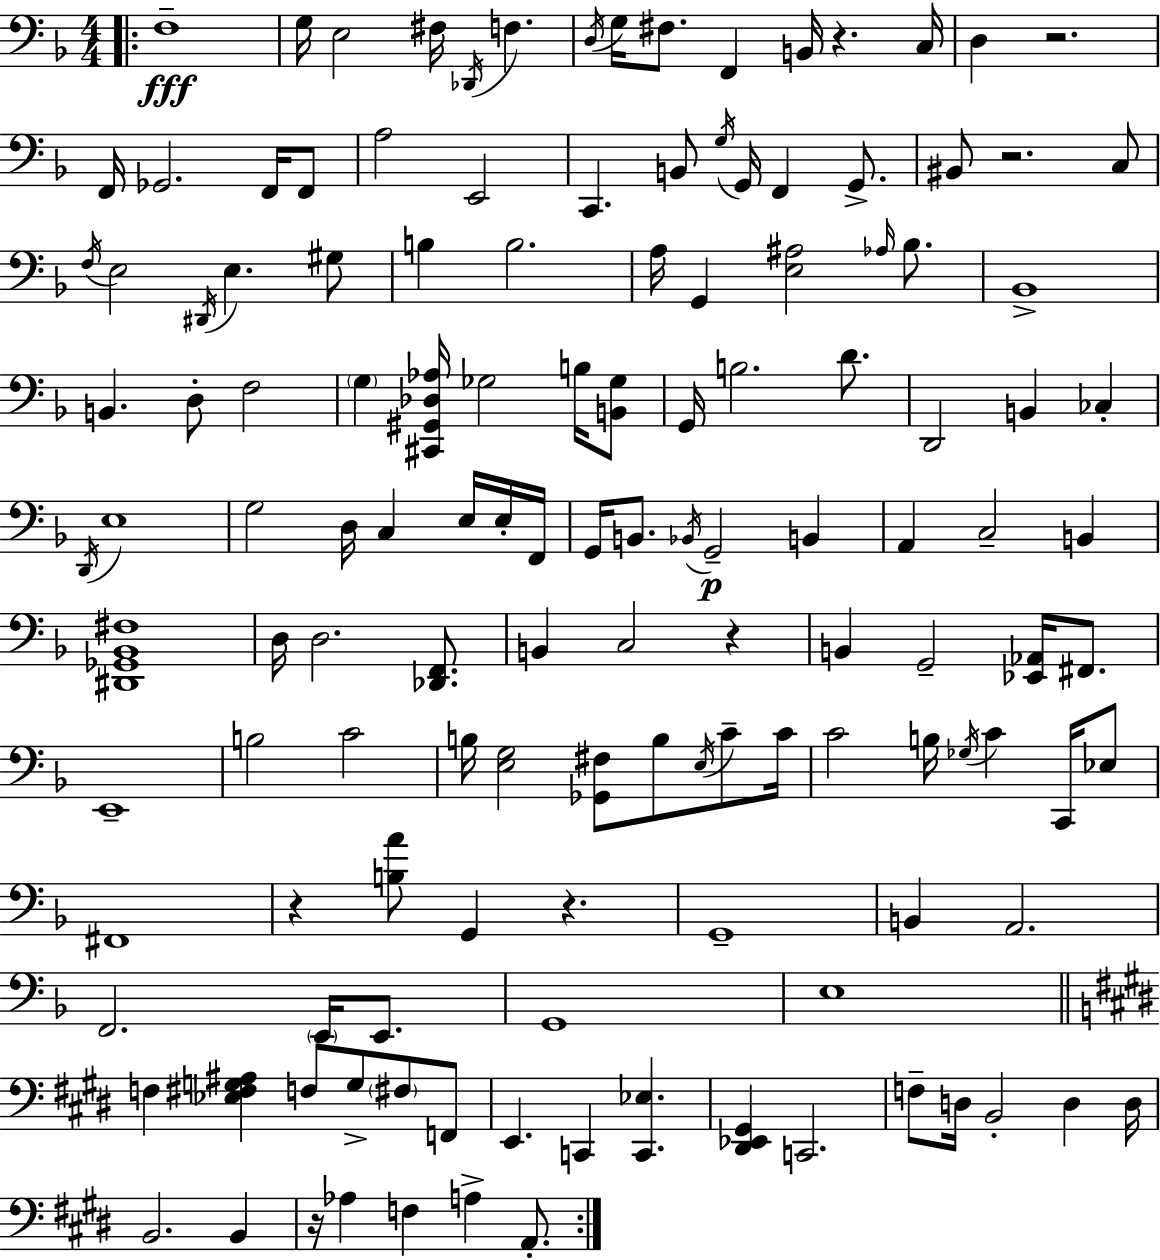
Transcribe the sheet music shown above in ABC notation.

X:1
T:
M:4/4
L:1/8
K:Dm clef=bass
|: !fff!!tenuto!F,8 | G,/2 E,4 ^F,/2 {/_D,,/2} =F,3 | {/D,/2} G,/2 ^F,3/2 =F,,2 =B,,/2 z3 C,/2 | D,2 z6 |
F,,/2 _G,,6 F,,/2 F,, | A,4 E,,4 | C,,3 =B,, {/G,/2} G,,/2 F,,2 !accent!G,,3/2 | ^B,, z6 C, |
{/F,/2} E,4 {/^D,,/2} E,3 ^G, | =B,2 =B,6 | A,/2 G,,2 [E,^A,]4 {_A,/2} B,3/2 | !accent!B,,8 |
=B,,3 .D, F,4 | G,2 [^C,,^G,,_D,_A,]/2 _G,4 =B,/2 [=B,,_G,] | G,,/2 =B,6 D3/2 | D,,4 =B,,2 ._C,2 |
{/D,,/2} E,8 | G,4 D,/2 C,2 E,/2 .E,/2 F,,/2 | G,,/2 =B,,3/2 {/_B,,/2} !p!!tenuto!G,,4 =B,,2 | A,,2 !tenuto!C,4 =B,,2 |
[^D,,_G,,B,,^F,]8 | D,/2 D,6 [_D,,F,,]3/2 | =B,,2 C,4 z2 | =B,,2 !tenuto!G,,4 [_E,,_A,,]/2 ^F,,3/2 |
!tenuto!E,,8 | =B,4 C4 | =B,/2 [E,G,]4 [_G,,^F,] =B, {/E,/2} !tenuto!C C/2 | C4 =B,/2 {/_G,/2} C2 C,,/2 _E, |
^F,,8 | z2 [=B,A] G,,2 z3 | !tenuto!G,,8 | =B,,2 A,,6 |
F,,6 E,,/2 E,,3/2 | G,,8 | E,8 ||
K:E clef=bass
=F,2 [_E,^F,=G,^A,]2 =F, !accent!=G, ^F, =F,, | E,,3 =C,,2 [=C,,_E,]3 | [D,,_E,,G,,]2 =C,,6 | !tenuto!=F, =D,/2 .B,,4 =D,2 =D,/2 |
B,,6 B,,2 | z/2 _A,2 =F,2 !accent!=A,2 .=A,,3/2 :|